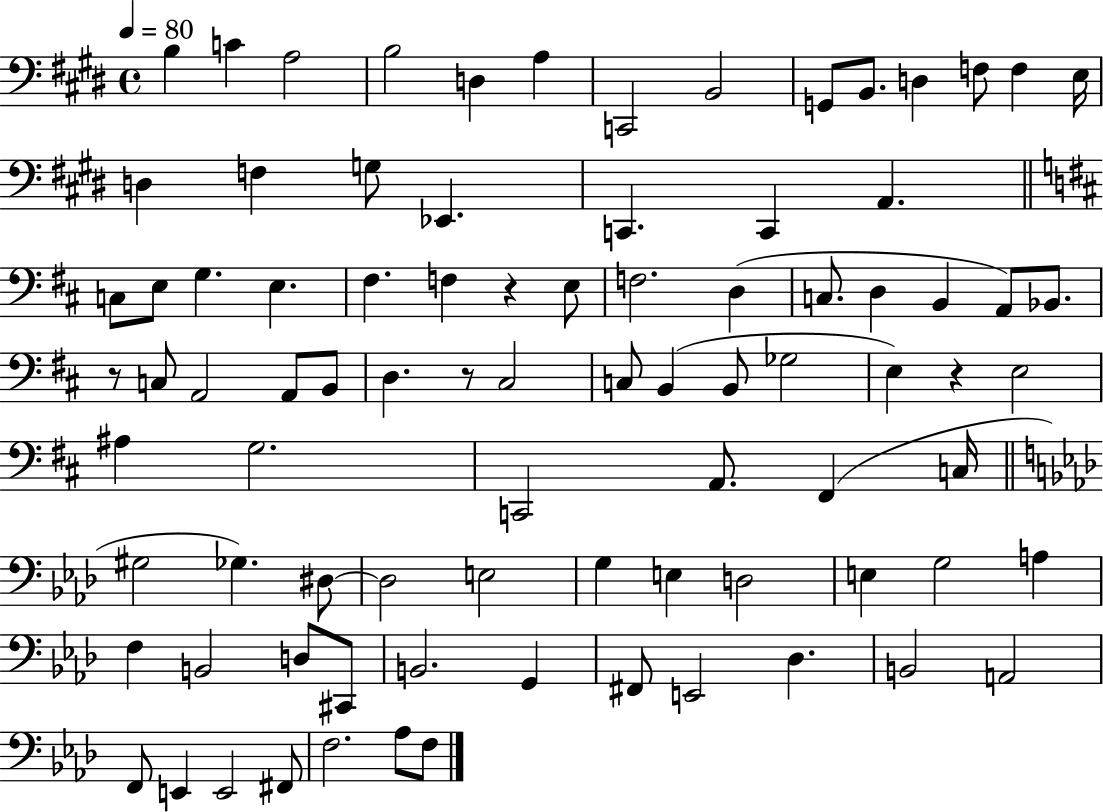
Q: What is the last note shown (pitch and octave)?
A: F3